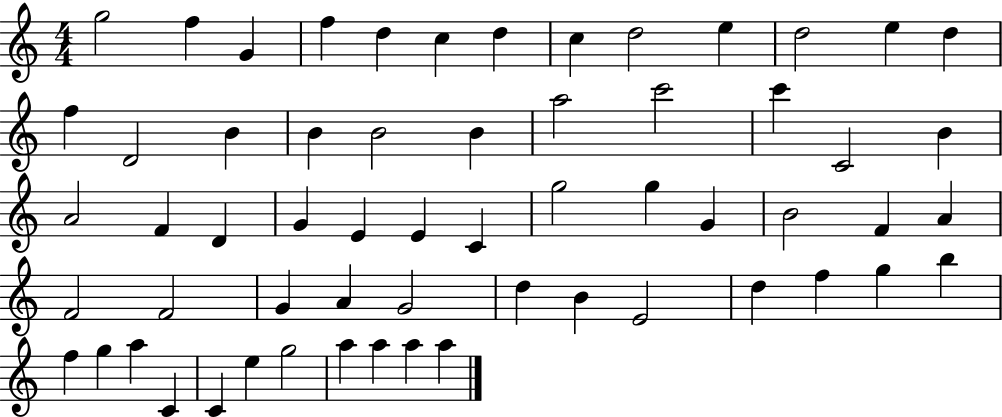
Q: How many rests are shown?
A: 0